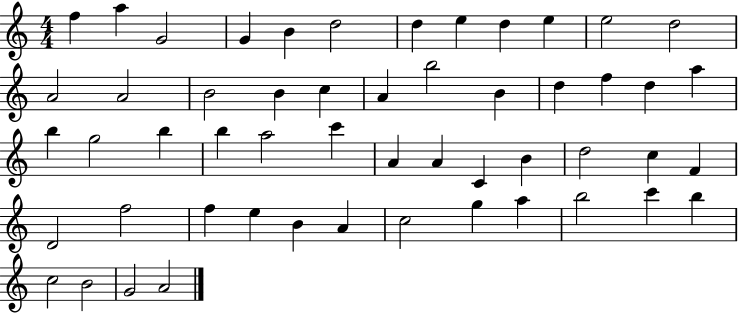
X:1
T:
M:4/4
L:1/8
K:C
f2 a2 G4 | G2 B2 d4 | d2 e2 d2 e2 | e4 d4 |
A4 A4 | B4 B2 c2 | A2 b4 B2 | d2 f2 d2 a2 |
b2 g4 b2 | b2 a4 c'2 | A2 A2 C2 B2 | d4 c2 F2 |
D4 f4 | f2 e2 B2 A2 | c4 g2 a2 | b4 c'2 b2 |
c4 B4 | G4 A4 |]